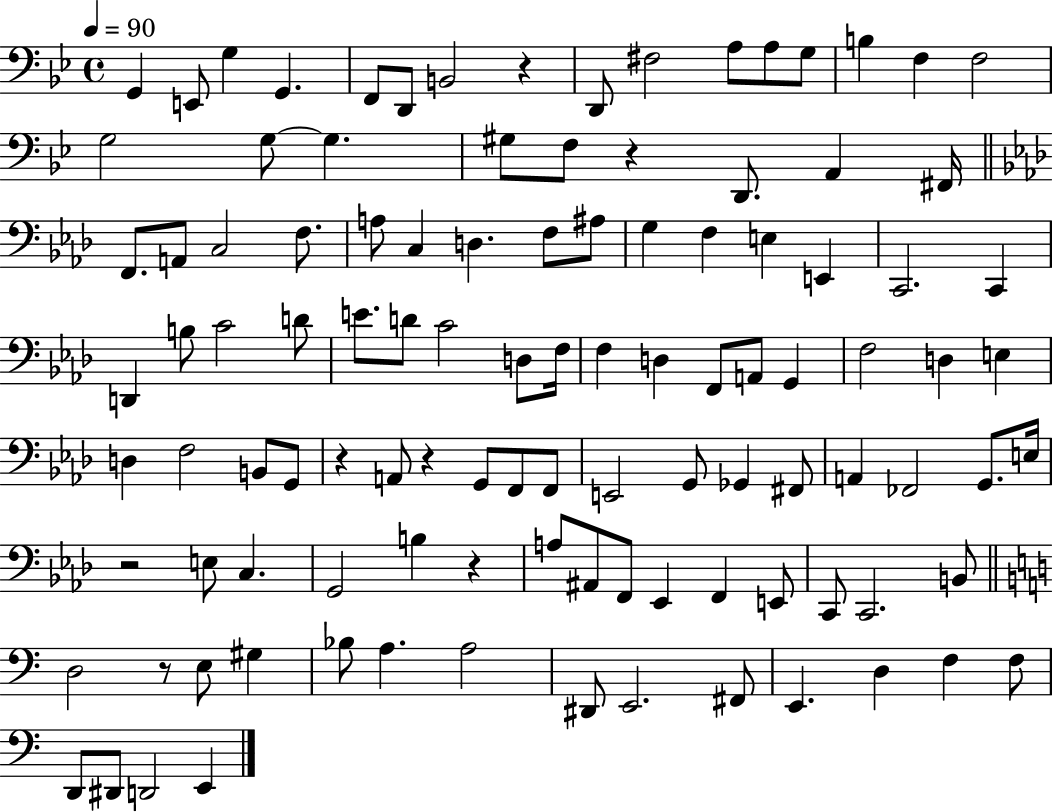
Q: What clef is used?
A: bass